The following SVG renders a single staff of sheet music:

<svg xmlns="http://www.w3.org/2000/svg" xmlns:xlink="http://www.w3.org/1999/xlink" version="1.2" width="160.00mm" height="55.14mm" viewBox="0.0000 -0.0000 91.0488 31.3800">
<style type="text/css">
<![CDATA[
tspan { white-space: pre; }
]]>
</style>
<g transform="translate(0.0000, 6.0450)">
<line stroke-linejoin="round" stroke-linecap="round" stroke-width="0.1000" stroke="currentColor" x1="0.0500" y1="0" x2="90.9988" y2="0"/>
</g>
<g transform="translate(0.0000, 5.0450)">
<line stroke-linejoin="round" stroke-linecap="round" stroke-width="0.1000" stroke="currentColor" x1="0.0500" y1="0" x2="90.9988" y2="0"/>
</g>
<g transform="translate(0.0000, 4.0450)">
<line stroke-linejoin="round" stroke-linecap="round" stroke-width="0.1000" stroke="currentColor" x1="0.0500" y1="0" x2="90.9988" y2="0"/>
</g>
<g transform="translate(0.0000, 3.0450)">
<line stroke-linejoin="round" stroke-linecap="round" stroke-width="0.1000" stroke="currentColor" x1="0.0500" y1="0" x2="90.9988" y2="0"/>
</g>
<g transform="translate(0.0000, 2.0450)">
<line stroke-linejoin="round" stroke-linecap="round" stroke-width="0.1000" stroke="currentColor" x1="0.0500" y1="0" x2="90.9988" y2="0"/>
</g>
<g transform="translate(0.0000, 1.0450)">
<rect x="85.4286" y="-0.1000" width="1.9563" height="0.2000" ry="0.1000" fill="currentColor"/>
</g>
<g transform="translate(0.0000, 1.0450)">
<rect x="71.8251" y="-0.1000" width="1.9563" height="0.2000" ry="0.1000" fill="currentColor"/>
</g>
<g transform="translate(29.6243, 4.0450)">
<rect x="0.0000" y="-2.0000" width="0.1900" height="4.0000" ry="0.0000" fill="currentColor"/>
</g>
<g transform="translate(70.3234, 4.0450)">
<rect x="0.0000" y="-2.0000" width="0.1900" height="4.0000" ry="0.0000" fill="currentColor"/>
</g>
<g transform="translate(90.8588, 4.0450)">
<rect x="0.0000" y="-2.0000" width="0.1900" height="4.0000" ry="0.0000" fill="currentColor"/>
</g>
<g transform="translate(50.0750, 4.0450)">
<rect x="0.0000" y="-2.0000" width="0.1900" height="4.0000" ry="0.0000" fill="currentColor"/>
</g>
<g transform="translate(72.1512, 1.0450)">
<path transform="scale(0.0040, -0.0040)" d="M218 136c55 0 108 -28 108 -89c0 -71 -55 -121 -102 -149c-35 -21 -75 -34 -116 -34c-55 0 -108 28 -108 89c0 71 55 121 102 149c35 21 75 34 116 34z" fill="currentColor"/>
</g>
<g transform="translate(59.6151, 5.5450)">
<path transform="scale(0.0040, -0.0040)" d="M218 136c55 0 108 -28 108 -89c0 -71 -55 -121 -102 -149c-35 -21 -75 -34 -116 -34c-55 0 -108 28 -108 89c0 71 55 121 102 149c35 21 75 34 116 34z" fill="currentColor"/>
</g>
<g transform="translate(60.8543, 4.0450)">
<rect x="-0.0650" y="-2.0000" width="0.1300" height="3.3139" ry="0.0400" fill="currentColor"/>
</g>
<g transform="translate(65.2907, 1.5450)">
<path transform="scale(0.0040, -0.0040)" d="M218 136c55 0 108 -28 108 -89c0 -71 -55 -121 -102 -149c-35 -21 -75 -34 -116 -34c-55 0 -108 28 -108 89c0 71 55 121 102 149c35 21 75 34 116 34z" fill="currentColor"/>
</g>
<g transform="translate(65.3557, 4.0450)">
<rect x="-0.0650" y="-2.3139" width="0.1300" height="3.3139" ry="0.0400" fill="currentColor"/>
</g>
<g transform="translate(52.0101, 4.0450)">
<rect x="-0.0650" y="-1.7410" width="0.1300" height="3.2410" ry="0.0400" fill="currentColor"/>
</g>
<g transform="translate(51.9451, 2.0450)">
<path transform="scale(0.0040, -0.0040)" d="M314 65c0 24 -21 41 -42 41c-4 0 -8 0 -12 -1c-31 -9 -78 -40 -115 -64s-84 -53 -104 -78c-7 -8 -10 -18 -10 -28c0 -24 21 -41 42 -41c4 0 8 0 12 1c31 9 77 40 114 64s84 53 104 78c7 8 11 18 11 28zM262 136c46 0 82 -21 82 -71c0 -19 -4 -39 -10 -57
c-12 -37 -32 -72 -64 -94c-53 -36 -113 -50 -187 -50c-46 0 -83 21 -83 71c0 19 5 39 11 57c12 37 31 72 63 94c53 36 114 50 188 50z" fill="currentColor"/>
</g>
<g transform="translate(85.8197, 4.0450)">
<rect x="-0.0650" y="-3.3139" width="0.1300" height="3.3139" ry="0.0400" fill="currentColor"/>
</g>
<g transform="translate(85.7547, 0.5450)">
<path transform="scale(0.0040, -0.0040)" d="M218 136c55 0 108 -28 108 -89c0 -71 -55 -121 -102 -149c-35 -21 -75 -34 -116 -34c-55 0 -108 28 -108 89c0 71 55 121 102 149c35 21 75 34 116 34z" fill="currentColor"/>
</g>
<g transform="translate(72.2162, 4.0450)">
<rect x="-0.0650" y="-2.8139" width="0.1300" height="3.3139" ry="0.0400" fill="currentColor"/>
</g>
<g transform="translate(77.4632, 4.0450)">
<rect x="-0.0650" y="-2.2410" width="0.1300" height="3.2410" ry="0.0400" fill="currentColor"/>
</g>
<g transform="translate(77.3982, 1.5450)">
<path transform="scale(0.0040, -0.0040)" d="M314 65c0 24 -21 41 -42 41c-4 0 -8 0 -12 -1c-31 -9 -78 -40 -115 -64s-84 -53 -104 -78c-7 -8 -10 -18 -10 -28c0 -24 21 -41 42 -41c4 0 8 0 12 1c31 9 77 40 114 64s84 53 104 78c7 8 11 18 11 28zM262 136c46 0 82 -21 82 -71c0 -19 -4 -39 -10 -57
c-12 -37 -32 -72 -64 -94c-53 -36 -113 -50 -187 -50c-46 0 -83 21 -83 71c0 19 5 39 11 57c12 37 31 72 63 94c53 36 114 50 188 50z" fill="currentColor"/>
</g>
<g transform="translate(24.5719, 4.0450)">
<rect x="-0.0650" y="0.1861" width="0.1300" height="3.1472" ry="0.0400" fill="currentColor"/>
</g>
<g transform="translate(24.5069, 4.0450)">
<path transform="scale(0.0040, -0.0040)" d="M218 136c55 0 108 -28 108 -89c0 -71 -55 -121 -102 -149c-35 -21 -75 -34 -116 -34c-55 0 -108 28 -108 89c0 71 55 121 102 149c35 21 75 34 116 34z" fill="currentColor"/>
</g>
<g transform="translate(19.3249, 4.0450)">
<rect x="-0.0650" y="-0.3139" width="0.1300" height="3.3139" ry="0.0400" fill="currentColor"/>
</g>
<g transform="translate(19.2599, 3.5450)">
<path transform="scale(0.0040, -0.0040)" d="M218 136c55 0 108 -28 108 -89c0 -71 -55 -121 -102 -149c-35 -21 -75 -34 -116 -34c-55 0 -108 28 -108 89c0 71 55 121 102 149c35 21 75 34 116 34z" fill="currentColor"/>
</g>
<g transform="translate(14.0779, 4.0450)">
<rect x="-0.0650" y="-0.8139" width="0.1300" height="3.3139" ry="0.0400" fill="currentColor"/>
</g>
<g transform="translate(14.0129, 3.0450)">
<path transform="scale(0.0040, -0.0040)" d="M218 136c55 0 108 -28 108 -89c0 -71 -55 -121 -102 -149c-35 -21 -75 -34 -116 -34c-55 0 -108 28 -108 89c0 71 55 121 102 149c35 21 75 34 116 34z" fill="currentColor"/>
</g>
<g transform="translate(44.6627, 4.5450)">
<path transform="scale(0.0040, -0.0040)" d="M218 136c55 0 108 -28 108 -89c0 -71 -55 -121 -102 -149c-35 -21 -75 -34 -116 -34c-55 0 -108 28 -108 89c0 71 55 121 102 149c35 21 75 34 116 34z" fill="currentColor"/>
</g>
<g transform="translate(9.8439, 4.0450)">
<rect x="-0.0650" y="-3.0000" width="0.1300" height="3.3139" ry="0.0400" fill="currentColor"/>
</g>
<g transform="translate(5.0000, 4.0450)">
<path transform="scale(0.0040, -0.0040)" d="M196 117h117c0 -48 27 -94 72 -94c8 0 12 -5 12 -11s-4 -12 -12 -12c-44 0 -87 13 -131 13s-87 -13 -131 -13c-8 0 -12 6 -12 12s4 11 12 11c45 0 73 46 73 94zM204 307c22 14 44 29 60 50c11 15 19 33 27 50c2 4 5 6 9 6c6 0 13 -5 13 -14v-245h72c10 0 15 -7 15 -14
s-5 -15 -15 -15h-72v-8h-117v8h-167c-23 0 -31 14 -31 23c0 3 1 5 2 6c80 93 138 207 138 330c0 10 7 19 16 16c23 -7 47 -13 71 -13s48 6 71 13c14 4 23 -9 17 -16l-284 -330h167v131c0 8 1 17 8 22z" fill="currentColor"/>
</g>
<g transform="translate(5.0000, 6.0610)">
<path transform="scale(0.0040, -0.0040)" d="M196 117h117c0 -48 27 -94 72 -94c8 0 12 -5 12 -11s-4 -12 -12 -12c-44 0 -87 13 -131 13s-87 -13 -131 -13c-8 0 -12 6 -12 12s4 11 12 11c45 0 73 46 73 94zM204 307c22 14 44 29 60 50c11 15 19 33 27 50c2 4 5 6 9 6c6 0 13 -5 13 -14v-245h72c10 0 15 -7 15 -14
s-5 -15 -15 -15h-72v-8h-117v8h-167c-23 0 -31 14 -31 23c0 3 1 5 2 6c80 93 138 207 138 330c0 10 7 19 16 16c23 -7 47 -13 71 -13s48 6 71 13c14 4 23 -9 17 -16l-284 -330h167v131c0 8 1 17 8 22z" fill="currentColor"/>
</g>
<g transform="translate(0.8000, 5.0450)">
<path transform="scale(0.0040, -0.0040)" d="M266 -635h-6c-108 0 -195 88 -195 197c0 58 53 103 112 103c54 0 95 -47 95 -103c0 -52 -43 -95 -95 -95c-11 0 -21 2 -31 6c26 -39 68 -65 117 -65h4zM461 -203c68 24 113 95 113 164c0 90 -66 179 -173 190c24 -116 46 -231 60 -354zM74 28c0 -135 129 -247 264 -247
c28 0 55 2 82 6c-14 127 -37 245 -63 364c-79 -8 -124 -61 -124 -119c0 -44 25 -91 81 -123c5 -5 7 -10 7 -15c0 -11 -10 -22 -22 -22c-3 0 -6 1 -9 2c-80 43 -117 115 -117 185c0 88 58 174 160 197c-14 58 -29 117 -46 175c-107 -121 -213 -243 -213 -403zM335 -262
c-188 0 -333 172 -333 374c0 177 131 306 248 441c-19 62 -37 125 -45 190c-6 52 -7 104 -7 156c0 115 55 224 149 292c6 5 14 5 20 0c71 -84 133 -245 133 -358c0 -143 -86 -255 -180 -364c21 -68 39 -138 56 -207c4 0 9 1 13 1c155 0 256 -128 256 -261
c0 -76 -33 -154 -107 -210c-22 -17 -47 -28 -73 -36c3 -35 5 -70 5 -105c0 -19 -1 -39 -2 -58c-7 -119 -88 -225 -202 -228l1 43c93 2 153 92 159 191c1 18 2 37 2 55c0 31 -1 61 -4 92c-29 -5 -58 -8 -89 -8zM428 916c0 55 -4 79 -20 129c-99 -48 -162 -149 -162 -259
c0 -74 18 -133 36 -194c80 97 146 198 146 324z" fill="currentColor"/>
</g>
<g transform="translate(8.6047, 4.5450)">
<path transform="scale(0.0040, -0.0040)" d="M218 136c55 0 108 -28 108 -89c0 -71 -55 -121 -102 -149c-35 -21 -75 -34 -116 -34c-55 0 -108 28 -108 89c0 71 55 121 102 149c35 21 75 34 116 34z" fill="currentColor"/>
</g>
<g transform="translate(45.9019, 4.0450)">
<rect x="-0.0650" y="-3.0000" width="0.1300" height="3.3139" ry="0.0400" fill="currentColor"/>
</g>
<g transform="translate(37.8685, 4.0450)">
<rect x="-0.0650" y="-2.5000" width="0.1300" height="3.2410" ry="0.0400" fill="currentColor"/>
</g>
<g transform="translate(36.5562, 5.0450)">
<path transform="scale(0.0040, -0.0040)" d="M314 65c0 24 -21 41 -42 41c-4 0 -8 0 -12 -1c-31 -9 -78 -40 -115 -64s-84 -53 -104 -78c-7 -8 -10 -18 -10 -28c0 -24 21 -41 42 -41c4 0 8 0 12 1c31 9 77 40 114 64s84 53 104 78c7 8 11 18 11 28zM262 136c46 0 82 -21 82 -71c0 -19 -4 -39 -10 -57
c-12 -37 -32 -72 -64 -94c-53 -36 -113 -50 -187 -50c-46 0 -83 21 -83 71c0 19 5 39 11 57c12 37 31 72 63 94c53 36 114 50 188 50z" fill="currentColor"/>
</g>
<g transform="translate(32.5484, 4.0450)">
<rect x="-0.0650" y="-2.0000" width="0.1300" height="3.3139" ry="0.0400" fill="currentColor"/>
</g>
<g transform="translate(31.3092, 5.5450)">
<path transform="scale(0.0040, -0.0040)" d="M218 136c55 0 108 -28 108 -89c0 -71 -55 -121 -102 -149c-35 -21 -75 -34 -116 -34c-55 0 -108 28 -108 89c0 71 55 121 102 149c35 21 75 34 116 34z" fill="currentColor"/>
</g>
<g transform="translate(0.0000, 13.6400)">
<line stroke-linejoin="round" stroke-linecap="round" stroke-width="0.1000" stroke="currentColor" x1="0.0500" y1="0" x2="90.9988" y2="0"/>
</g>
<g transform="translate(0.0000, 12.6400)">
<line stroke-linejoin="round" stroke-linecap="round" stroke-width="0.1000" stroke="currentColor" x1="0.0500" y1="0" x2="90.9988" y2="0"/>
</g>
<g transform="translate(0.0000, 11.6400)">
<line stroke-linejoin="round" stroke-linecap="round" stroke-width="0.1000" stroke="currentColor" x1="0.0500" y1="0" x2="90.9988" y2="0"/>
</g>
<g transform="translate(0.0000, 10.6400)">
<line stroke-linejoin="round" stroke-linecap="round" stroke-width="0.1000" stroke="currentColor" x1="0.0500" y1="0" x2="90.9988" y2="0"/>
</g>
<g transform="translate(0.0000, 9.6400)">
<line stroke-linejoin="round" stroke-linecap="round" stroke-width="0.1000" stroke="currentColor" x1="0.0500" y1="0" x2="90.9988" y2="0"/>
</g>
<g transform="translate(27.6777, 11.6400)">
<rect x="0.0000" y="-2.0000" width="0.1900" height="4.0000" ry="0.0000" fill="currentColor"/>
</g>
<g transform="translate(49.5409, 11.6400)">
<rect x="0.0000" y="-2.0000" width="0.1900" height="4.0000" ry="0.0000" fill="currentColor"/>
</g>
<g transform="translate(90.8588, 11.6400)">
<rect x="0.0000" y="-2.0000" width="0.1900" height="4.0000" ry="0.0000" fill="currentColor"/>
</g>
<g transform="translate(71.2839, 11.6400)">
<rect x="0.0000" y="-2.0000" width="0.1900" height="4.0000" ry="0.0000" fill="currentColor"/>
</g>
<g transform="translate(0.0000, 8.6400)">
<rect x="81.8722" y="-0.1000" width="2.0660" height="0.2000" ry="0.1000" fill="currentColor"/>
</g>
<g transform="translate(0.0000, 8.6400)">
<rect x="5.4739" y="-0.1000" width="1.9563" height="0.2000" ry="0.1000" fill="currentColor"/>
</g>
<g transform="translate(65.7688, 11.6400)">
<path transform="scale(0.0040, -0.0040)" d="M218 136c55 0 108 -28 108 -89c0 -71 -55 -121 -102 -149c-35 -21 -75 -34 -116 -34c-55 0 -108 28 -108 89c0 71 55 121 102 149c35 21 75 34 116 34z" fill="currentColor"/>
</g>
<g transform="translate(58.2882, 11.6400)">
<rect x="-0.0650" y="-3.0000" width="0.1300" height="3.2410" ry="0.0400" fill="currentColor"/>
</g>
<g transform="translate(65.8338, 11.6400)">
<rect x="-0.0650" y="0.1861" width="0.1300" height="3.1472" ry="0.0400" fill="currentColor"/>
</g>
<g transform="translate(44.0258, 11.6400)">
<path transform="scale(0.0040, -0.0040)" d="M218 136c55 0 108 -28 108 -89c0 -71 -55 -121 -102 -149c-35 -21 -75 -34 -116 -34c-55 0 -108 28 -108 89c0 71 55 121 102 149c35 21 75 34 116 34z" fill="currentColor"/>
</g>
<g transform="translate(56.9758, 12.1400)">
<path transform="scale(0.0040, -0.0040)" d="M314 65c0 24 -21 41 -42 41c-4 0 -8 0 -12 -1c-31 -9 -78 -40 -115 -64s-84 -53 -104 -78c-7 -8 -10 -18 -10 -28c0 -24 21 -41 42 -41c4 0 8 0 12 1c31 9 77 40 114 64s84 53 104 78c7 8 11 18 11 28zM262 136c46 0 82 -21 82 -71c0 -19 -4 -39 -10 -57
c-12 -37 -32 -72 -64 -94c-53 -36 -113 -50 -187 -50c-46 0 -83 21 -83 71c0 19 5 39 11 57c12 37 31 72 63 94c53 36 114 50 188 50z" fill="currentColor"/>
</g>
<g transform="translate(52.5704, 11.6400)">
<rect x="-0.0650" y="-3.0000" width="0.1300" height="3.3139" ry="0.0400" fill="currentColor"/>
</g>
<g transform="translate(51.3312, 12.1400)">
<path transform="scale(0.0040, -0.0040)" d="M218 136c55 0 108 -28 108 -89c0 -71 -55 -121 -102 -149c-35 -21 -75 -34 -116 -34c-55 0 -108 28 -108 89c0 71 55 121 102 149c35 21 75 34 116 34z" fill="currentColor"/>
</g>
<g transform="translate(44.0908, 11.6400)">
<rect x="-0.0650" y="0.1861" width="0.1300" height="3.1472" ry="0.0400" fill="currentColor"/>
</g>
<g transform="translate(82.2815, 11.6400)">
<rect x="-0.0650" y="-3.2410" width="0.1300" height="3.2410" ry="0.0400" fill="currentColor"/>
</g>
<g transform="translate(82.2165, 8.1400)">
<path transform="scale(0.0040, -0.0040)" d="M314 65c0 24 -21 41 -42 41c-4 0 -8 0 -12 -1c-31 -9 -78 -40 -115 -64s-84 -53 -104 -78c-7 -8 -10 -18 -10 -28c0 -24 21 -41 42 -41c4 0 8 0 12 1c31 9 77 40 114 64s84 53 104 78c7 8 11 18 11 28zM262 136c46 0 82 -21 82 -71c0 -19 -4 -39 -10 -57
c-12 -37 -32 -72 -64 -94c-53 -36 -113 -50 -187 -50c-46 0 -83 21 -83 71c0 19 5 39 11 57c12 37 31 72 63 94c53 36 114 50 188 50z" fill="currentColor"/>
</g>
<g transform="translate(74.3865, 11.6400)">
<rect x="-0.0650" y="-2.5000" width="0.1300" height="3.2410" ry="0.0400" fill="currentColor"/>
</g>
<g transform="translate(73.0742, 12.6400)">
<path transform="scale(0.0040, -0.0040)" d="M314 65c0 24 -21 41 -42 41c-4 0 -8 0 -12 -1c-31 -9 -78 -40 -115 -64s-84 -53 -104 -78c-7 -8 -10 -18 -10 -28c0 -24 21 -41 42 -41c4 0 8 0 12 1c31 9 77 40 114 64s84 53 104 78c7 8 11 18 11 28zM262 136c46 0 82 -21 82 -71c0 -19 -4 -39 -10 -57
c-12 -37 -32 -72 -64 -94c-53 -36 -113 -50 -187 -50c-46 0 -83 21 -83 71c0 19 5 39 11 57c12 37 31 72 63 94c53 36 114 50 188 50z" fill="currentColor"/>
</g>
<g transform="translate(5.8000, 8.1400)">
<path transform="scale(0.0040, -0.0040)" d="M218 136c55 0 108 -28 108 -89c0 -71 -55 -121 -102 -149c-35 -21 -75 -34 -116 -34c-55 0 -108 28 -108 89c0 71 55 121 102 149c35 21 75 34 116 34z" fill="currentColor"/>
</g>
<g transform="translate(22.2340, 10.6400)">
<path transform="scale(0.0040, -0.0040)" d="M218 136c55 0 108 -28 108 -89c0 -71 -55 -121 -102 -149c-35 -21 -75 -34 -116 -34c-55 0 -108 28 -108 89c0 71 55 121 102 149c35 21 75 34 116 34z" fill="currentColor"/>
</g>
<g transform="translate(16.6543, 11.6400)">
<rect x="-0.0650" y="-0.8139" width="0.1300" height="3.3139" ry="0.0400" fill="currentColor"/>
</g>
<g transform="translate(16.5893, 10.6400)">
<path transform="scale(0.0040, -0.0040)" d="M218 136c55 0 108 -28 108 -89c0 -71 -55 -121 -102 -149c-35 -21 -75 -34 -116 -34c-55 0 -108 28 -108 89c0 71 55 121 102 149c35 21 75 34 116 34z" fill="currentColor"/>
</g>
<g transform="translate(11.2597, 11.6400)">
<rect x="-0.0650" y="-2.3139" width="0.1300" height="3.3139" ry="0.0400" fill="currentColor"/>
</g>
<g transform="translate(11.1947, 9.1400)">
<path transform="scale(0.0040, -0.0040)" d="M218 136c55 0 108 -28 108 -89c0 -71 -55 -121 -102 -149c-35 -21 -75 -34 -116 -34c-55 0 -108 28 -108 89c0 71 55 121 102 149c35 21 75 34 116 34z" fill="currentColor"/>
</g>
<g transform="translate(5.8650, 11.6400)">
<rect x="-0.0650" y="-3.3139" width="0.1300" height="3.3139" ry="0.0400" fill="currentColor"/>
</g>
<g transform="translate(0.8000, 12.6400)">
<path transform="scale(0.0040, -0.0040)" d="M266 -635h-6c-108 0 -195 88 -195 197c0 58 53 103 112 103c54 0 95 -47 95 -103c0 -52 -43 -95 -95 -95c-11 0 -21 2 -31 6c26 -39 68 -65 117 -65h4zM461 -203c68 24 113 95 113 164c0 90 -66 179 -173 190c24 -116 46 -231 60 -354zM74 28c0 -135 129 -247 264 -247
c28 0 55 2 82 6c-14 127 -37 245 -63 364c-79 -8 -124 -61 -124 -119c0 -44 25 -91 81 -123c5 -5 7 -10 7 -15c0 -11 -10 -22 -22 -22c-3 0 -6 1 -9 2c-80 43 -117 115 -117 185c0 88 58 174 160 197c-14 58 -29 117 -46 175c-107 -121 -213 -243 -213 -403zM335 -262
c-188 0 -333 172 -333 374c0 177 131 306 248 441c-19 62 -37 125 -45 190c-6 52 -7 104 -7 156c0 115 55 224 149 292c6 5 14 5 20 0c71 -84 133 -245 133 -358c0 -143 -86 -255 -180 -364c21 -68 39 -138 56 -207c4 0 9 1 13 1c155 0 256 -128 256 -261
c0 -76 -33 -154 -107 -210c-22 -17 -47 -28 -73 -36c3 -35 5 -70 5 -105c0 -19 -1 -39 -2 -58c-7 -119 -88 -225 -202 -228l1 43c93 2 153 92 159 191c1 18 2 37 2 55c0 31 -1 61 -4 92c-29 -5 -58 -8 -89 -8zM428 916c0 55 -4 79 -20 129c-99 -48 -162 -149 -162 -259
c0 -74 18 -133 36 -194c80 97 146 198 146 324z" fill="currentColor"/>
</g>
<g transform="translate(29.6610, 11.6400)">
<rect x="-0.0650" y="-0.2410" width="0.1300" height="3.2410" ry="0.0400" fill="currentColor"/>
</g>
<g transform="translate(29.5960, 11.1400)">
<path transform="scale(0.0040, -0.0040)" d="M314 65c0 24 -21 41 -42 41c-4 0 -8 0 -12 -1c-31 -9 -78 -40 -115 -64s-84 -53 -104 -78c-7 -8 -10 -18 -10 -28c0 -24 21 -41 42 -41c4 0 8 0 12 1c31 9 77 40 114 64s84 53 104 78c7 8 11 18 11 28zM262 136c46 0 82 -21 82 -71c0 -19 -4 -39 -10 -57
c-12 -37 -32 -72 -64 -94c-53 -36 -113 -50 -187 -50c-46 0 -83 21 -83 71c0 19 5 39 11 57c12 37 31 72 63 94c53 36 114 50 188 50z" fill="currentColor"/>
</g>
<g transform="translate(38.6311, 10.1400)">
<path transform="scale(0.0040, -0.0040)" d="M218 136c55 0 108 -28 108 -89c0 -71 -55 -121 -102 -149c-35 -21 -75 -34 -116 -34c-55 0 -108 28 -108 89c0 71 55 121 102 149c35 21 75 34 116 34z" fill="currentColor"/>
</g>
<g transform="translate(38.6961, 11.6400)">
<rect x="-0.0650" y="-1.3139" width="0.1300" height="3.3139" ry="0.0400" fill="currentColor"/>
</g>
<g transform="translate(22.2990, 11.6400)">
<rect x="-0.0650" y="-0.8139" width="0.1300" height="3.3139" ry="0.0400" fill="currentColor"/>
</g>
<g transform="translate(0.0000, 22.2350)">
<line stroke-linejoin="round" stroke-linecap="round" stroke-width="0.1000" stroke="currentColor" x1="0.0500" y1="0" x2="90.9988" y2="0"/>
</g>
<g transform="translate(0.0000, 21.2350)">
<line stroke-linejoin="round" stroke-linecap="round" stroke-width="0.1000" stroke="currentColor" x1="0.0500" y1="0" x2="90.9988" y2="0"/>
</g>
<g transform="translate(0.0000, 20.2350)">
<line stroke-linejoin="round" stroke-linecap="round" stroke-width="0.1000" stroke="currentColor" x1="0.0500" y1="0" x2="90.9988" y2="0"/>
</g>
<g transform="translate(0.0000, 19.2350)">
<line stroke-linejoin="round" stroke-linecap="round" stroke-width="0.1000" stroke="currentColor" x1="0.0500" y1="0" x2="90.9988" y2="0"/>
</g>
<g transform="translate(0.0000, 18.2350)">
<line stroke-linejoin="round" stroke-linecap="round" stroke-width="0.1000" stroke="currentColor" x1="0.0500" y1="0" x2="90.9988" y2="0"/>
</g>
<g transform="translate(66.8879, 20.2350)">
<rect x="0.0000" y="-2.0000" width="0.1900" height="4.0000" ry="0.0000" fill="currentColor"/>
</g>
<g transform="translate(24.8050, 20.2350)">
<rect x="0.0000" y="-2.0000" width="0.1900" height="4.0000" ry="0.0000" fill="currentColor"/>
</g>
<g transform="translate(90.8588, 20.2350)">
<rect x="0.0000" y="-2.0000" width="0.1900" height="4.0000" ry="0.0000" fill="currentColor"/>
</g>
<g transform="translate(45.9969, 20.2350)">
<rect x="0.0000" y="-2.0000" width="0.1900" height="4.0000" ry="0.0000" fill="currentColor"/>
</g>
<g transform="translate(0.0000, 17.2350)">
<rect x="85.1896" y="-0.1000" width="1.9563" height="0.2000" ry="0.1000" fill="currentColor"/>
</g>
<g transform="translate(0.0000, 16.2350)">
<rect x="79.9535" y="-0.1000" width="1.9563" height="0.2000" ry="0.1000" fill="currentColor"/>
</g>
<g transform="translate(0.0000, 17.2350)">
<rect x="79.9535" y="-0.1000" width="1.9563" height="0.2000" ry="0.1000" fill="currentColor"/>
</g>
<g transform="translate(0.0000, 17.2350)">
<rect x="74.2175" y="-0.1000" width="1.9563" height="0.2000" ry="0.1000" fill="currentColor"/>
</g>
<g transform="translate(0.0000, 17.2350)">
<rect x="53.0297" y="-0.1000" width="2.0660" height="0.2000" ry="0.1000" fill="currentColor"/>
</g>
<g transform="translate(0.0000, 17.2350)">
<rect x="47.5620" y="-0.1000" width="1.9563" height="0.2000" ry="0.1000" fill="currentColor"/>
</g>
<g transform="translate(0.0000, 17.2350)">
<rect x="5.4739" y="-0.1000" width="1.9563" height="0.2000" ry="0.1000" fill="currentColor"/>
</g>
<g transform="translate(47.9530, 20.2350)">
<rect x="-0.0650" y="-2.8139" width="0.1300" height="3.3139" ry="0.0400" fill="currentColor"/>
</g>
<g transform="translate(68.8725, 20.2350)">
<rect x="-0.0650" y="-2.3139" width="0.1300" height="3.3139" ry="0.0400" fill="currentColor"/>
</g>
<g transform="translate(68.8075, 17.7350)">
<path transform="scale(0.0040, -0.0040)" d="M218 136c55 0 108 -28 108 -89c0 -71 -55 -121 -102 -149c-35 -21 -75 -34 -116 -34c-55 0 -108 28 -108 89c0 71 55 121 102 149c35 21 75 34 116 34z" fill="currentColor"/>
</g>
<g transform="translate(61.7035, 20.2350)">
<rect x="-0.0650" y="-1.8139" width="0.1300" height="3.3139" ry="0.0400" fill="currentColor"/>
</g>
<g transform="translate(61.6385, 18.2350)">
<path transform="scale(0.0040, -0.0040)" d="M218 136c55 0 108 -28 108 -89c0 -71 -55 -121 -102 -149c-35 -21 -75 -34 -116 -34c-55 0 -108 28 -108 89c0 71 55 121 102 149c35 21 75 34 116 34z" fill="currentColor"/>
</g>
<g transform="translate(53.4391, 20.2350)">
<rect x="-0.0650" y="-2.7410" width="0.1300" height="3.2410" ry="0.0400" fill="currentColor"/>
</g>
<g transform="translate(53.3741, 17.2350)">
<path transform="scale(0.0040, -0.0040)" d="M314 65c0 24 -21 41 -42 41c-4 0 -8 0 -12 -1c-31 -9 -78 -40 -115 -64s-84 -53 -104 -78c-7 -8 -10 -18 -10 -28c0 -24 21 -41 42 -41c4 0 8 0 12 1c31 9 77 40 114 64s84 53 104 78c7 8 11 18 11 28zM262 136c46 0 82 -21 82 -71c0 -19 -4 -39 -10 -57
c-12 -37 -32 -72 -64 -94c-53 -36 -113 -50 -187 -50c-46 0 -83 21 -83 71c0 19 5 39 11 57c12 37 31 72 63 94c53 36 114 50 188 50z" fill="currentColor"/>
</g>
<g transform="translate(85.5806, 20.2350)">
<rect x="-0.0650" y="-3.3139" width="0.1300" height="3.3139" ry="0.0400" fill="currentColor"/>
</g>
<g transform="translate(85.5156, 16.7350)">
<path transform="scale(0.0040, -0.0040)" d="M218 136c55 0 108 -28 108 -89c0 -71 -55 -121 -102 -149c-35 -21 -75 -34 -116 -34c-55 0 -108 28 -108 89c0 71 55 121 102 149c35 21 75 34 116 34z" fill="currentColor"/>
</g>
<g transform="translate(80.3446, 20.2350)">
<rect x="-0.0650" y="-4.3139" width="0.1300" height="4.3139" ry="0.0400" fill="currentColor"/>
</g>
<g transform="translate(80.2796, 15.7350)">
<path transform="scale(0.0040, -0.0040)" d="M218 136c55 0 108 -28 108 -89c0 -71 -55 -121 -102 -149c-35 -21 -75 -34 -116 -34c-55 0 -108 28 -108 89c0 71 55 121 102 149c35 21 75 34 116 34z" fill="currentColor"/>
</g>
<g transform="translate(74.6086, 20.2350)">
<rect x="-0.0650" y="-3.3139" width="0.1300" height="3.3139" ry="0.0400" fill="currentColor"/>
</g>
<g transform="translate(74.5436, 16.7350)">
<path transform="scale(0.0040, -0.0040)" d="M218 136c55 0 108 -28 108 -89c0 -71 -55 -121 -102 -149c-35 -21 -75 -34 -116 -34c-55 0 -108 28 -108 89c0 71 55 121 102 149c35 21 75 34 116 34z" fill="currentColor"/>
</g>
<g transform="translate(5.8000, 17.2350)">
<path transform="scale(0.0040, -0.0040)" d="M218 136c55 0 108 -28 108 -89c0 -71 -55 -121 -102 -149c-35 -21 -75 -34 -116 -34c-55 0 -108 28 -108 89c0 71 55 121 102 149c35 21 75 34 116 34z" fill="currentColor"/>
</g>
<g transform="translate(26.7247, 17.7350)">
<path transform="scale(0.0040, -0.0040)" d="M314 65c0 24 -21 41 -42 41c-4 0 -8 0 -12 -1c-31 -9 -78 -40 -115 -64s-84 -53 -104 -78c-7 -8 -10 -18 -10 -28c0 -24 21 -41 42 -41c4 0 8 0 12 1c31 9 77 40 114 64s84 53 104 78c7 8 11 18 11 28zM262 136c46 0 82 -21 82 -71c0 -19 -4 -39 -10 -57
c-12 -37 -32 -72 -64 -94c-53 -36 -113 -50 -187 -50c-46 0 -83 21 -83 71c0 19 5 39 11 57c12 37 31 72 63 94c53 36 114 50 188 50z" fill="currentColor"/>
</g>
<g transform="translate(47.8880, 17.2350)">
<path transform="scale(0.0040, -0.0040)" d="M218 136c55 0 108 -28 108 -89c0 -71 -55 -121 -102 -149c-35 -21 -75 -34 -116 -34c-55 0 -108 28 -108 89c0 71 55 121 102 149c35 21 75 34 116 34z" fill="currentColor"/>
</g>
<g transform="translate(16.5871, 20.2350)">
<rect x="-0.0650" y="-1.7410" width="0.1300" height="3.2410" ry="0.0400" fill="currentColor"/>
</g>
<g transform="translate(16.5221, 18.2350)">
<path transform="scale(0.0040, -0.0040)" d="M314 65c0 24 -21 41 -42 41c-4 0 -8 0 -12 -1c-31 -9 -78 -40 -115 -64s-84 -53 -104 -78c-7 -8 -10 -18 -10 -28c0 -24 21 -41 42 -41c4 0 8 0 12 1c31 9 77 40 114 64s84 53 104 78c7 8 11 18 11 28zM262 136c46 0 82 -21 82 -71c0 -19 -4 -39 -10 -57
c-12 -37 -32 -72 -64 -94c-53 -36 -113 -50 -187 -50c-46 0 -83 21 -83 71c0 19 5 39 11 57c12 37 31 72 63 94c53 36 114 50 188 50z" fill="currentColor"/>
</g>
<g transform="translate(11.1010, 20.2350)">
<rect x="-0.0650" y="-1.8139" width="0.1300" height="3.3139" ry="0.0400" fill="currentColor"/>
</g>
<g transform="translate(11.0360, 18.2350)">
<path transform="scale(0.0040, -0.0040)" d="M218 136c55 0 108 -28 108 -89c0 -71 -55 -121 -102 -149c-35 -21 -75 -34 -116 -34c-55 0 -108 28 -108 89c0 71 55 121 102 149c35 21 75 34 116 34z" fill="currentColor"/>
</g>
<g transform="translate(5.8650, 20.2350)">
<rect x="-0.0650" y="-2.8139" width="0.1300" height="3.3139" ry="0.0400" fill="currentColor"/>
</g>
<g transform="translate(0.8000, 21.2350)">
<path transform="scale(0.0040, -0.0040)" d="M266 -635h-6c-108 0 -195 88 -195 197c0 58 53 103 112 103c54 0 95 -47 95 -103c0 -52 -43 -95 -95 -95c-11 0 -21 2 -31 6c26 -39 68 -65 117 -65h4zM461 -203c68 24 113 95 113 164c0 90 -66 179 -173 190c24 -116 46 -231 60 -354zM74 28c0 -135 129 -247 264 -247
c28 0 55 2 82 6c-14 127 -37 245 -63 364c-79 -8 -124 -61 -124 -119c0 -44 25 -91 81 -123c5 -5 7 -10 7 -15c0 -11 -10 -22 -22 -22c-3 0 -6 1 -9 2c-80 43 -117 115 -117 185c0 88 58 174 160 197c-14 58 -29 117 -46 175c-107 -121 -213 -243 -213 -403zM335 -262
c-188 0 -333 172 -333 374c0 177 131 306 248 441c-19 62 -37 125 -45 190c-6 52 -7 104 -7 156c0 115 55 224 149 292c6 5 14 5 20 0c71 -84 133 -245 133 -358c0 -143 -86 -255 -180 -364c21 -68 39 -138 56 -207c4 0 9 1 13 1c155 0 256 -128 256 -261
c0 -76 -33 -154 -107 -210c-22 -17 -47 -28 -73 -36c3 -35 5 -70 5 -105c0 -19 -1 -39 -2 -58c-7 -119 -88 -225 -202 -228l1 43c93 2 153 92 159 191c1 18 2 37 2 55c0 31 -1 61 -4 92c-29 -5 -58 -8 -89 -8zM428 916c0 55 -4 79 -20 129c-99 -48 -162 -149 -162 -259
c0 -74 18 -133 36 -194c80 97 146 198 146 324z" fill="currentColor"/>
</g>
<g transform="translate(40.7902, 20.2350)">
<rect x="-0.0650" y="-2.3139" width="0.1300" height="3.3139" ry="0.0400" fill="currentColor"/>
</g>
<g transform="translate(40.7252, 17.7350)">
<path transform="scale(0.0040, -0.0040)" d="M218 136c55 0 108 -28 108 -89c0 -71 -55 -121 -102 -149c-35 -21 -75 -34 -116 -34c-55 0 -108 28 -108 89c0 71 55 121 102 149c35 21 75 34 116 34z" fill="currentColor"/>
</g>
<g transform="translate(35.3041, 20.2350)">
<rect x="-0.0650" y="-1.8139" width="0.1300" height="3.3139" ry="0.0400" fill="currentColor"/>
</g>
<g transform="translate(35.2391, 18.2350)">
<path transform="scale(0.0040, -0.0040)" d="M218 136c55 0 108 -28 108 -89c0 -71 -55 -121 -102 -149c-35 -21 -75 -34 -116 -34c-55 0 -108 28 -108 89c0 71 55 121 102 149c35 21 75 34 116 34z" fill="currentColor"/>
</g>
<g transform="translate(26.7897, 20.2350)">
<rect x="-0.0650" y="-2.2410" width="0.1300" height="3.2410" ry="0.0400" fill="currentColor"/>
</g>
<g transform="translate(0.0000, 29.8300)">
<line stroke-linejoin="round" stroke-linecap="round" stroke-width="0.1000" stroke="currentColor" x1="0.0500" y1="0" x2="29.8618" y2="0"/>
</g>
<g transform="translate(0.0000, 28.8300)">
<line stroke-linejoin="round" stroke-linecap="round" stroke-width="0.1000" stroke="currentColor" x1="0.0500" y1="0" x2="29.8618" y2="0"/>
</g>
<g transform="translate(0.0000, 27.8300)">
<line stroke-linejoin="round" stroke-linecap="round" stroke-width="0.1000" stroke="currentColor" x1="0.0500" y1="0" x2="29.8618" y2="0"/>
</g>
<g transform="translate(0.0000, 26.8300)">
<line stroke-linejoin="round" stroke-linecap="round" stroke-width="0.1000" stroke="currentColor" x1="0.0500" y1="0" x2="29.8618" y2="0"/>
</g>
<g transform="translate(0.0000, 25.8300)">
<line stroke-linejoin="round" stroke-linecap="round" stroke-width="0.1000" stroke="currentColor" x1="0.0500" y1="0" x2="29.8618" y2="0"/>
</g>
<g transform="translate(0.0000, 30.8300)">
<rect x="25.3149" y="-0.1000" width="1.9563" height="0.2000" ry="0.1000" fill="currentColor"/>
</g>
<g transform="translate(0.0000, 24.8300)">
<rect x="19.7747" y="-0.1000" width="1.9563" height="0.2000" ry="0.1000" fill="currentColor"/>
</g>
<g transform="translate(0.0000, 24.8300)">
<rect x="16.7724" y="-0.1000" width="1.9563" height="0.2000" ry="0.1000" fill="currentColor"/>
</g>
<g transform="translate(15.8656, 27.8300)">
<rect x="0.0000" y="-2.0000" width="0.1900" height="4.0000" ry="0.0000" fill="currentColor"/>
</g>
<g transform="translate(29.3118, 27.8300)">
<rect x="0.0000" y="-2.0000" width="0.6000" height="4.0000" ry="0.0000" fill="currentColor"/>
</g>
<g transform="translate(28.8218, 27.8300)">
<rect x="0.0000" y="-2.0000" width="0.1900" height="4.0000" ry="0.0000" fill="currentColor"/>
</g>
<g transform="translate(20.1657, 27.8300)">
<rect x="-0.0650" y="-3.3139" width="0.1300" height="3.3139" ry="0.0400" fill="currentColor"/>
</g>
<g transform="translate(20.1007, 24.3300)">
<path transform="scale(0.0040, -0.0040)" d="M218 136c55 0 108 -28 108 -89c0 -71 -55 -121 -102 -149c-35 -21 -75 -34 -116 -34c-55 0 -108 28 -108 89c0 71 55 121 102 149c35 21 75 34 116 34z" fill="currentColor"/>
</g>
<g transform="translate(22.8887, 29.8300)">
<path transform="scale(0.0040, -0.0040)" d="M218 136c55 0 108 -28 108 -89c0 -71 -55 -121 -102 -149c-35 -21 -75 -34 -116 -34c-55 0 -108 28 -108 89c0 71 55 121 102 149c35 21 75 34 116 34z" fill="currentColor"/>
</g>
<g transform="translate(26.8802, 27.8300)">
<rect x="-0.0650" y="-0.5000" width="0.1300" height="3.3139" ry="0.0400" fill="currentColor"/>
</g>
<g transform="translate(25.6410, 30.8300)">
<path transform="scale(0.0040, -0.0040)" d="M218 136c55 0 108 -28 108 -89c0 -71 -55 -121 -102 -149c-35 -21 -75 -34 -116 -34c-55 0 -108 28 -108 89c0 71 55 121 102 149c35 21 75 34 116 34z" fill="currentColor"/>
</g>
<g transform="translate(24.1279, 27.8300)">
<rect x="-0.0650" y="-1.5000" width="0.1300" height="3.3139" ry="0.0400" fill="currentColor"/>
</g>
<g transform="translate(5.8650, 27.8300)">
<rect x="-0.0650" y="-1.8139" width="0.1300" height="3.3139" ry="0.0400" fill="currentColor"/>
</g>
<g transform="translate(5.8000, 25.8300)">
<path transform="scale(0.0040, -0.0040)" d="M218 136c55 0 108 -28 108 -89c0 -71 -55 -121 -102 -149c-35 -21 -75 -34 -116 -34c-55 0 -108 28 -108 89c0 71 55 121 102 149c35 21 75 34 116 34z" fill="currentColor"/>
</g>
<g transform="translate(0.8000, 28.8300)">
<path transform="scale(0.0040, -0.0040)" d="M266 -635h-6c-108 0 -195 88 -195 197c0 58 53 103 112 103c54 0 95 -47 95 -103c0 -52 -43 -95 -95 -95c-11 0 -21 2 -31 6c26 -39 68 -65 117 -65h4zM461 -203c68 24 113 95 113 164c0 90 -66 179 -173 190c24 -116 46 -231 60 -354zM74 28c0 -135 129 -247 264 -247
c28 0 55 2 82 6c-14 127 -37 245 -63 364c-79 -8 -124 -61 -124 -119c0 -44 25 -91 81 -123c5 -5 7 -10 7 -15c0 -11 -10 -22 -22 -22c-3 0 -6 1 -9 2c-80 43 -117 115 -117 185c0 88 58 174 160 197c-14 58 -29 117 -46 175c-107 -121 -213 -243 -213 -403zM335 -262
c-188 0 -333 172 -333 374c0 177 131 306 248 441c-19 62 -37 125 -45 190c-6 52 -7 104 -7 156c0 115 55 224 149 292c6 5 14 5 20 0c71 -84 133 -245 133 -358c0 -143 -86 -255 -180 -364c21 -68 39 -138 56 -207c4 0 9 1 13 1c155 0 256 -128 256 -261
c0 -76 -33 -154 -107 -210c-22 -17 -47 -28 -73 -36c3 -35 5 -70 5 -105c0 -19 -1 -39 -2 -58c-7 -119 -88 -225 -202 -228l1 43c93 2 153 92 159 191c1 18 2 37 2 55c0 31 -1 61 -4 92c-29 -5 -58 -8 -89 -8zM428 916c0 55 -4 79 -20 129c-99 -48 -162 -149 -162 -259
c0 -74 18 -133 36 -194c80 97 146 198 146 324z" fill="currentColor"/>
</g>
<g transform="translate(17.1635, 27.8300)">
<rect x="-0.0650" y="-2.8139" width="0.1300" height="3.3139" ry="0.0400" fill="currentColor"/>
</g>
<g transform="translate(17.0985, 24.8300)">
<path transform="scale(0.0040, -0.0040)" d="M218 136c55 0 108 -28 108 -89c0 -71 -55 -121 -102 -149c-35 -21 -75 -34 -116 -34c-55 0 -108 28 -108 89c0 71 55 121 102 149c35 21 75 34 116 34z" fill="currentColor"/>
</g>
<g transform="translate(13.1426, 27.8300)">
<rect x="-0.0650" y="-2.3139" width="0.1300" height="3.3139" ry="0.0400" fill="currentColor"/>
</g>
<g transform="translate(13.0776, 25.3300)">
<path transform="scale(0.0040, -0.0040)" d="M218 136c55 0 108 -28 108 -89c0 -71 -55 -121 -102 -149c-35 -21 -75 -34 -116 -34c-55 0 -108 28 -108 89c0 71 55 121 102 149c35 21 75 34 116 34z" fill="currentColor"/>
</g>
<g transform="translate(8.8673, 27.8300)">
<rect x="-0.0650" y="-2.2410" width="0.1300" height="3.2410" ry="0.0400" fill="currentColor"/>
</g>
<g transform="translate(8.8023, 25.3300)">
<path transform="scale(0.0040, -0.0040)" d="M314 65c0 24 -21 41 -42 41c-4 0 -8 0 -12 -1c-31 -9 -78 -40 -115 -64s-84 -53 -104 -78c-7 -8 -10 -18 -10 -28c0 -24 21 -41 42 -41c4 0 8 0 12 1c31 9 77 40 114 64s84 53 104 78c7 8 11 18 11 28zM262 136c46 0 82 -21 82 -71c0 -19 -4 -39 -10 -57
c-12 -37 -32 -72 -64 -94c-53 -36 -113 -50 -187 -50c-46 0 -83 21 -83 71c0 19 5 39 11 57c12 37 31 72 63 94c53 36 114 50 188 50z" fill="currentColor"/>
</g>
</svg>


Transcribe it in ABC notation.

X:1
T:
M:4/4
L:1/8
K:C
A2 d2 c2 B2 | F2 G4 A2 | f4 F2 g2 | a2 g4 b2 |
b2 g2 d2 d2 | c4 e2 B2 | A2 A4 B2 | G4 b4 |
a2 f2 f4 | g4 f2 g2 | a2 a4 f2 | g2 b2 d'2 b2 |
f2 g4 g2 | a2 b2 E2 C2 |]